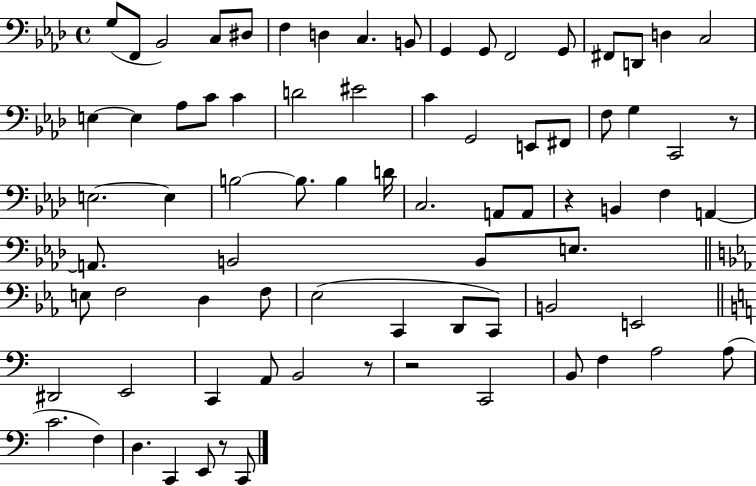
G3/e F2/e Bb2/h C3/e D#3/e F3/q D3/q C3/q. B2/e G2/q G2/e F2/h G2/e F#2/e D2/e D3/q C3/h E3/q E3/q Ab3/e C4/e C4/q D4/h E#4/h C4/q G2/h E2/e F#2/e F3/e G3/q C2/h R/e E3/h. E3/q B3/h B3/e. B3/q D4/s C3/h. A2/e A2/e R/q B2/q F3/q A2/q A2/e. B2/h B2/e E3/e. E3/e F3/h D3/q F3/e Eb3/h C2/q D2/e C2/e B2/h E2/h D#2/h E2/h C2/q A2/e B2/h R/e R/h C2/h B2/e F3/q A3/h A3/e C4/h. F3/q D3/q. C2/q E2/e R/e C2/e